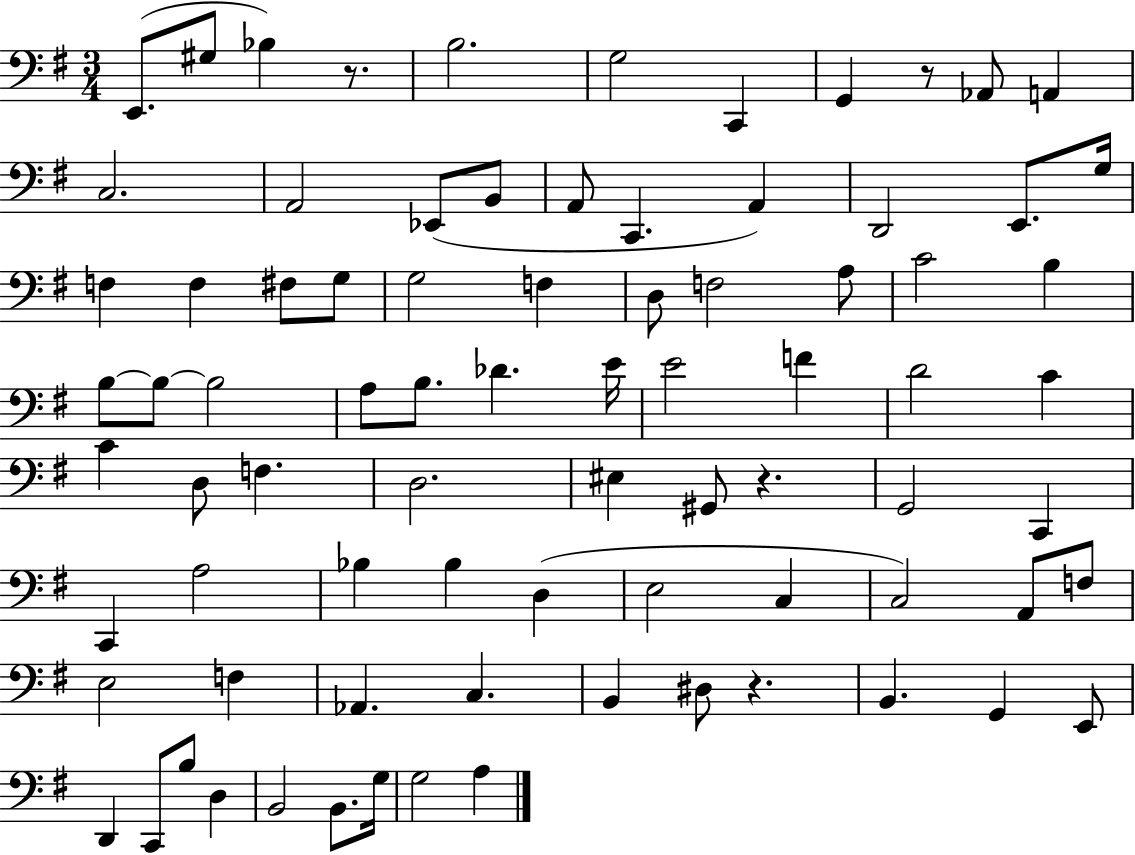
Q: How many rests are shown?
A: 4